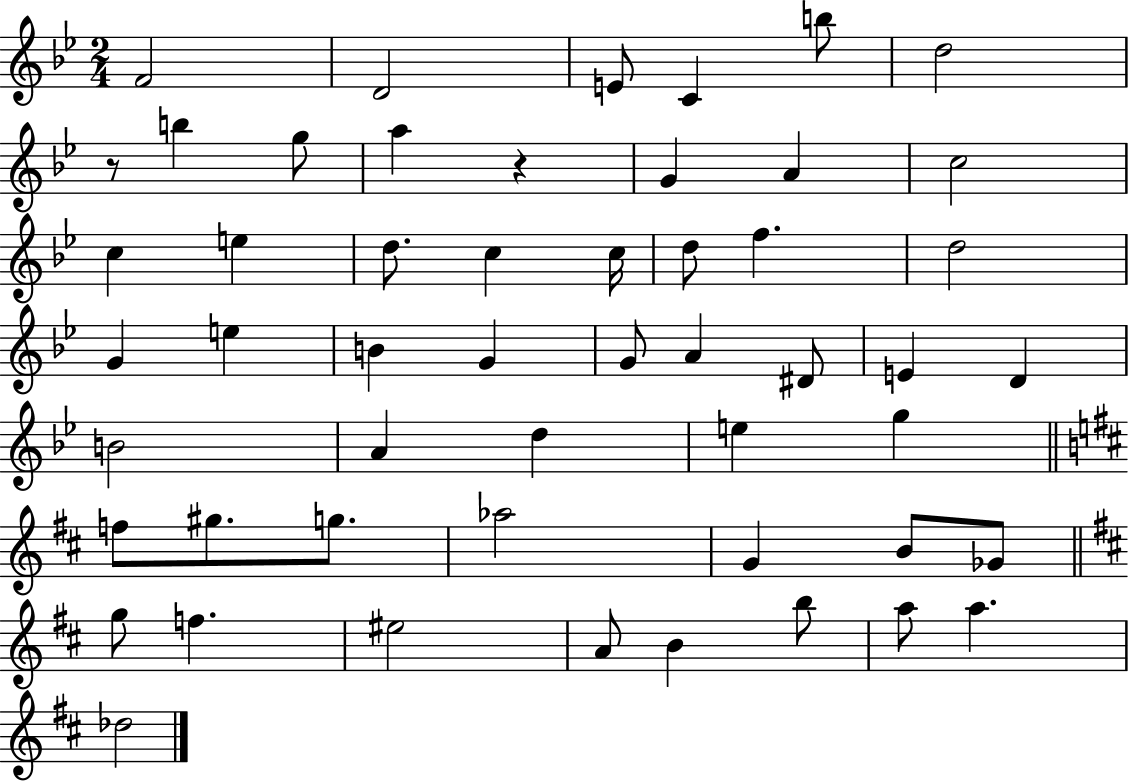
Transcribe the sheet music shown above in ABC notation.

X:1
T:
M:2/4
L:1/8
K:Bb
F4 | D4 | =E C2 =b | d4 |
z =b2 g | a2 z2 | G2 A2 | c4 |
c2 =e2 | d3/2 c2 c/2 | d f3 | d4 |
G2 =e2 | =B2 G2 | G A2 ^D | =E2 D2 |
=B4 | A2 d2 | =e2 g2 ||
K:D
=f ^g3/2 =g3/2 | _a4 | G2 B _G ||
K:Bm
g =f3 | ^e4 | A B2 b | a a3 |
_d4 |]